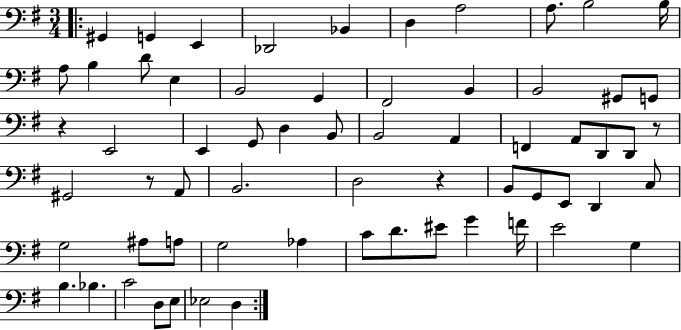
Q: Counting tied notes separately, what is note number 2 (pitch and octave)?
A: G2